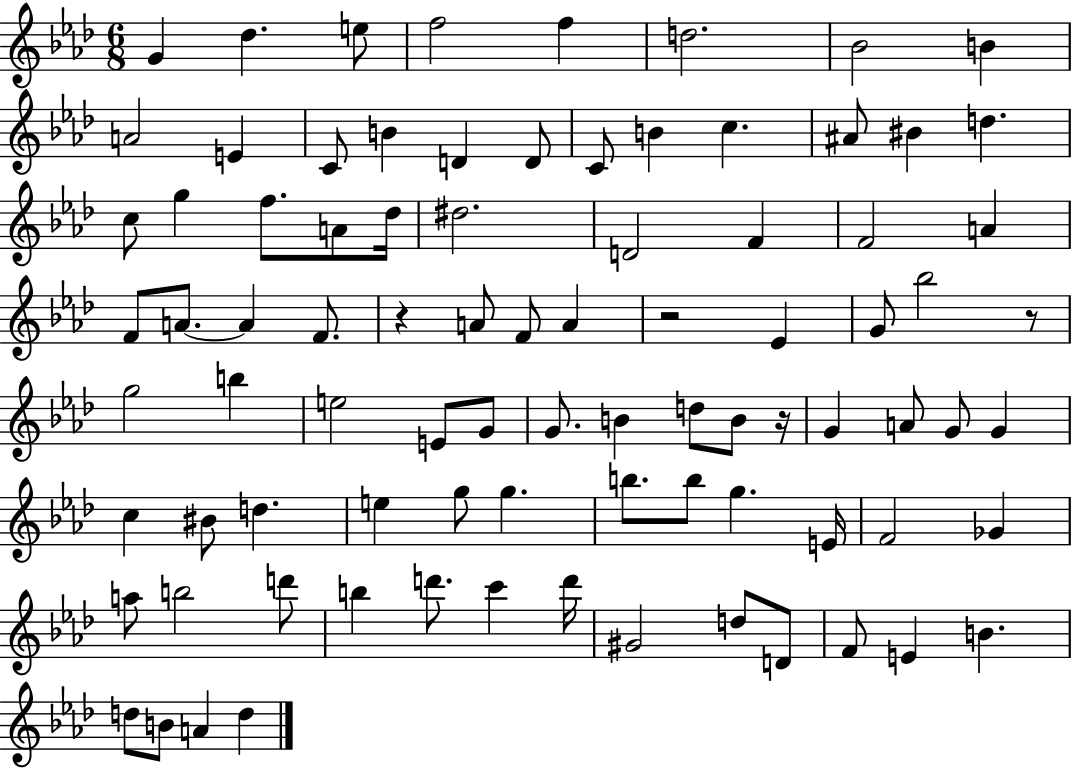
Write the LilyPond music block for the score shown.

{
  \clef treble
  \numericTimeSignature
  \time 6/8
  \key aes \major
  g'4 des''4. e''8 | f''2 f''4 | d''2. | bes'2 b'4 | \break a'2 e'4 | c'8 b'4 d'4 d'8 | c'8 b'4 c''4. | ais'8 bis'4 d''4. | \break c''8 g''4 f''8. a'8 des''16 | dis''2. | d'2 f'4 | f'2 a'4 | \break f'8 a'8.~ a'4 f'8. | r4 a'8 f'8 a'4 | r2 ees'4 | g'8 bes''2 r8 | \break g''2 b''4 | e''2 e'8 g'8 | g'8. b'4 d''8 b'8 r16 | g'4 a'8 g'8 g'4 | \break c''4 bis'8 d''4. | e''4 g''8 g''4. | b''8. b''8 g''4. e'16 | f'2 ges'4 | \break a''8 b''2 d'''8 | b''4 d'''8. c'''4 d'''16 | gis'2 d''8 d'8 | f'8 e'4 b'4. | \break d''8 b'8 a'4 d''4 | \bar "|."
}